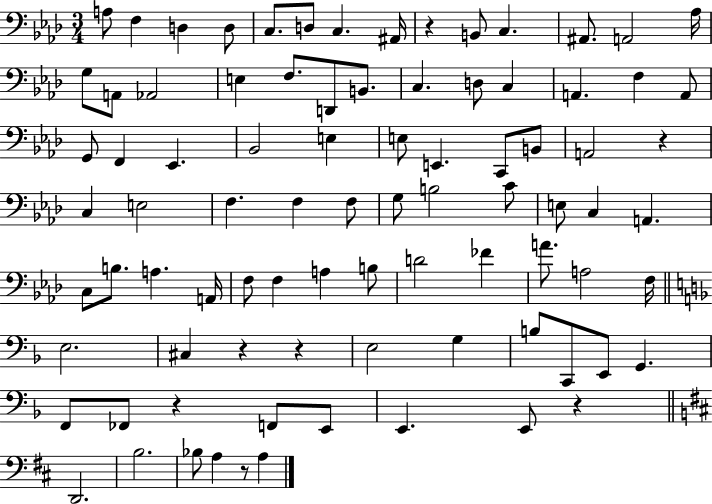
A3/e F3/q D3/q D3/e C3/e. D3/e C3/q. A#2/s R/q B2/e C3/q. A#2/e. A2/h Ab3/s G3/e A2/e Ab2/h E3/q F3/e. D2/e B2/e. C3/q. D3/e C3/q A2/q. F3/q A2/e G2/e F2/q Eb2/q. Bb2/h E3/q E3/e E2/q. C2/e B2/e A2/h R/q C3/q E3/h F3/q. F3/q F3/e G3/e B3/h C4/e E3/e C3/q A2/q. C3/e B3/e. A3/q. A2/s F3/e F3/q A3/q B3/e D4/h Fb4/q A4/e. A3/h F3/s E3/h. C#3/q R/q R/q E3/h G3/q B3/e C2/e E2/e G2/q. F2/e Fb2/e R/q F2/e E2/e E2/q. E2/e R/q D2/h. B3/h. Bb3/e A3/q R/e A3/q